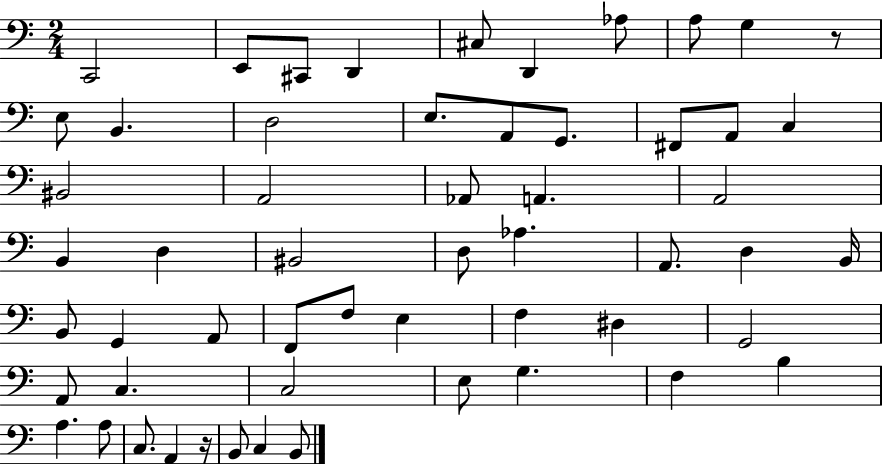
{
  \clef bass
  \numericTimeSignature
  \time 2/4
  \key c \major
  c,2 | e,8 cis,8 d,4 | cis8 d,4 aes8 | a8 g4 r8 | \break e8 b,4. | d2 | e8. a,8 g,8. | fis,8 a,8 c4 | \break bis,2 | a,2 | aes,8 a,4. | a,2 | \break b,4 d4 | bis,2 | d8 aes4. | a,8. d4 b,16 | \break b,8 g,4 a,8 | f,8 f8 e4 | f4 dis4 | g,2 | \break a,8 c4. | c2 | e8 g4. | f4 b4 | \break a4. a8 | c8. a,4 r16 | b,8 c4 b,8 | \bar "|."
}